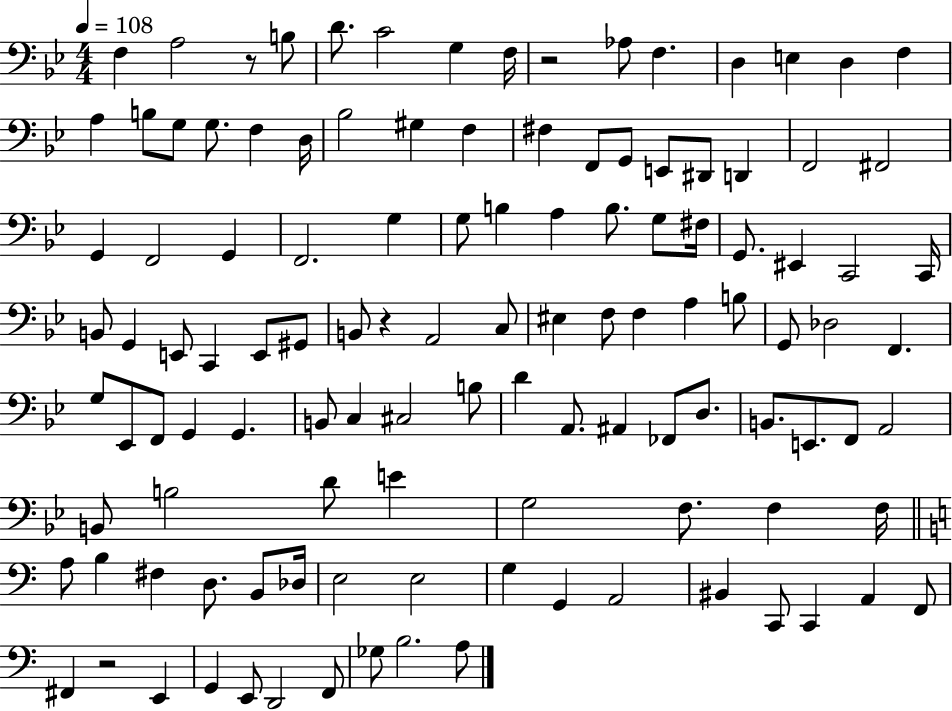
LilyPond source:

{
  \clef bass
  \numericTimeSignature
  \time 4/4
  \key bes \major
  \tempo 4 = 108
  f4 a2 r8 b8 | d'8. c'2 g4 f16 | r2 aes8 f4. | d4 e4 d4 f4 | \break a4 b8 g8 g8. f4 d16 | bes2 gis4 f4 | fis4 f,8 g,8 e,8 dis,8 d,4 | f,2 fis,2 | \break g,4 f,2 g,4 | f,2. g4 | g8 b4 a4 b8. g8 fis16 | g,8. eis,4 c,2 c,16 | \break b,8 g,4 e,8 c,4 e,8 gis,8 | b,8 r4 a,2 c8 | eis4 f8 f4 a4 b8 | g,8 des2 f,4. | \break g8 ees,8 f,8 g,4 g,4. | b,8 c4 cis2 b8 | d'4 a,8. ais,4 fes,8 d8. | b,8. e,8. f,8 a,2 | \break b,8 b2 d'8 e'4 | g2 f8. f4 f16 | \bar "||" \break \key a \minor a8 b4 fis4 d8. b,8 des16 | e2 e2 | g4 g,4 a,2 | bis,4 c,8 c,4 a,4 f,8 | \break fis,4 r2 e,4 | g,4 e,8 d,2 f,8 | ges8 b2. a8 | \bar "|."
}